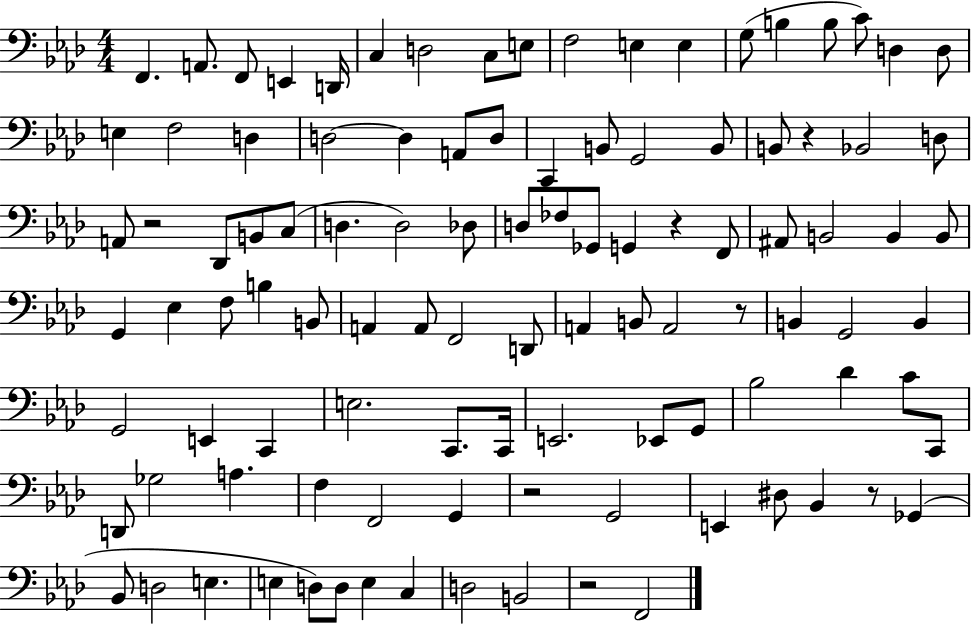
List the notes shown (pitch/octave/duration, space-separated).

F2/q. A2/e. F2/e E2/q D2/s C3/q D3/h C3/e E3/e F3/h E3/q E3/q G3/e B3/q B3/e C4/e D3/q D3/e E3/q F3/h D3/q D3/h D3/q A2/e D3/e C2/q B2/e G2/h B2/e B2/e R/q Bb2/h D3/e A2/e R/h Db2/e B2/e C3/e D3/q. D3/h Db3/e D3/e Fb3/e Gb2/e G2/q R/q F2/e A#2/e B2/h B2/q B2/e G2/q Eb3/q F3/e B3/q B2/e A2/q A2/e F2/h D2/e A2/q B2/e A2/h R/e B2/q G2/h B2/q G2/h E2/q C2/q E3/h. C2/e. C2/s E2/h. Eb2/e G2/e Bb3/h Db4/q C4/e C2/e D2/e Gb3/h A3/q. F3/q F2/h G2/q R/h G2/h E2/q D#3/e Bb2/q R/e Gb2/q Bb2/e D3/h E3/q. E3/q D3/e D3/e E3/q C3/q D3/h B2/h R/h F2/h